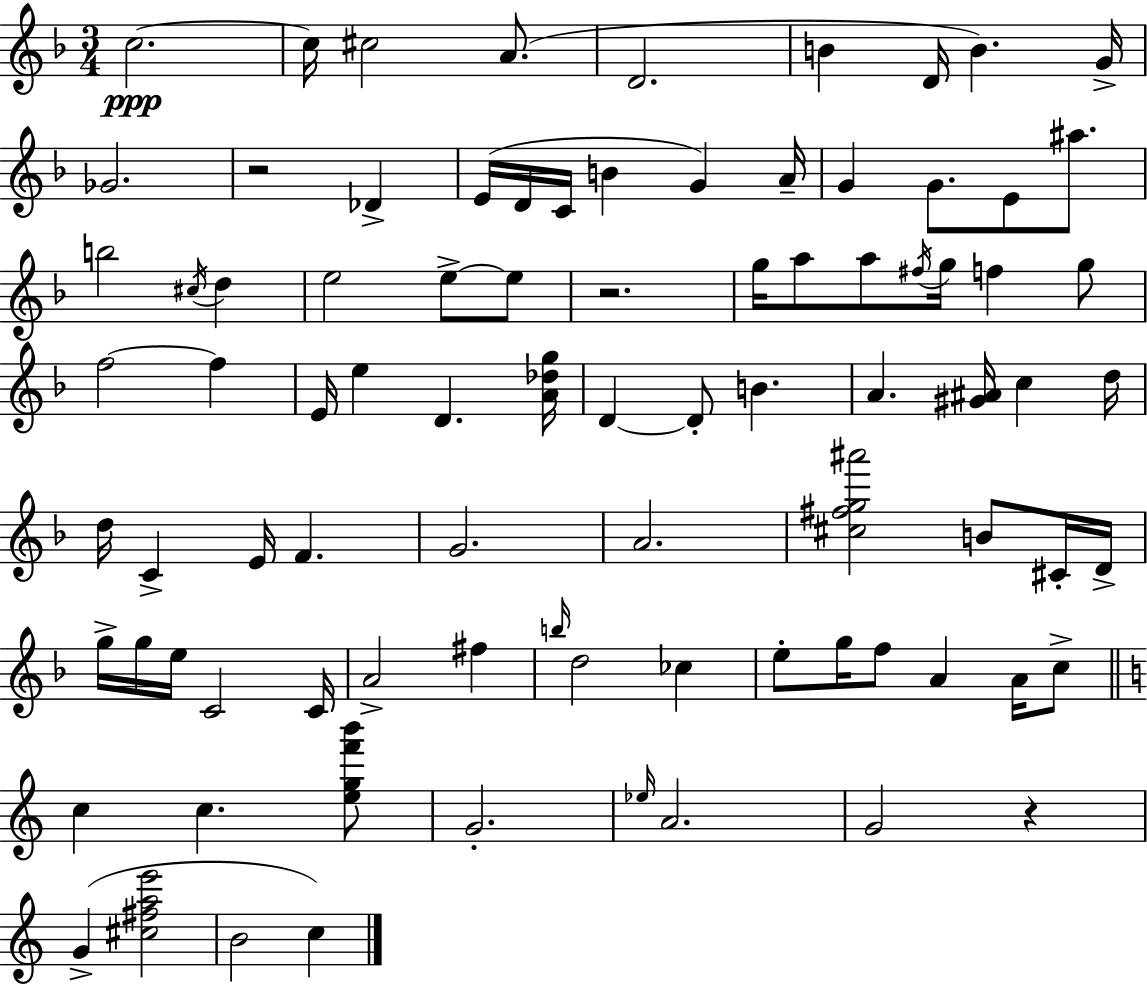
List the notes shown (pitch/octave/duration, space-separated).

C5/h. C5/s C#5/h A4/e. D4/h. B4/q D4/s B4/q. G4/s Gb4/h. R/h Db4/q E4/s D4/s C4/s B4/q G4/q A4/s G4/q G4/e. E4/e A#5/e. B5/h {C#5/s} D5/q E5/h E5/e E5/e R/h. G5/s A5/e A5/e {F#5/s} G5/s F5/q G5/e F5/h F5/q E4/s E5/q D4/q. [A4,Db5,G5]/s D4/q D4/e B4/q. A4/q. [G#4,A#4]/s C5/q D5/s D5/s C4/q E4/s F4/q. G4/h. A4/h. [C#5,F#5,G5,A#6]/h B4/e C#4/s D4/s G5/s G5/s E5/s C4/h C4/s A4/h F#5/q {B5/s} D5/h Cb5/q E5/e G5/s F5/e A4/q A4/s C5/e C5/q C5/q. [E5,G5,F6,B6]/e G4/h. {Eb5/s} A4/h. G4/h R/q G4/q [C#5,F#5,A5,E6]/h B4/h C5/q